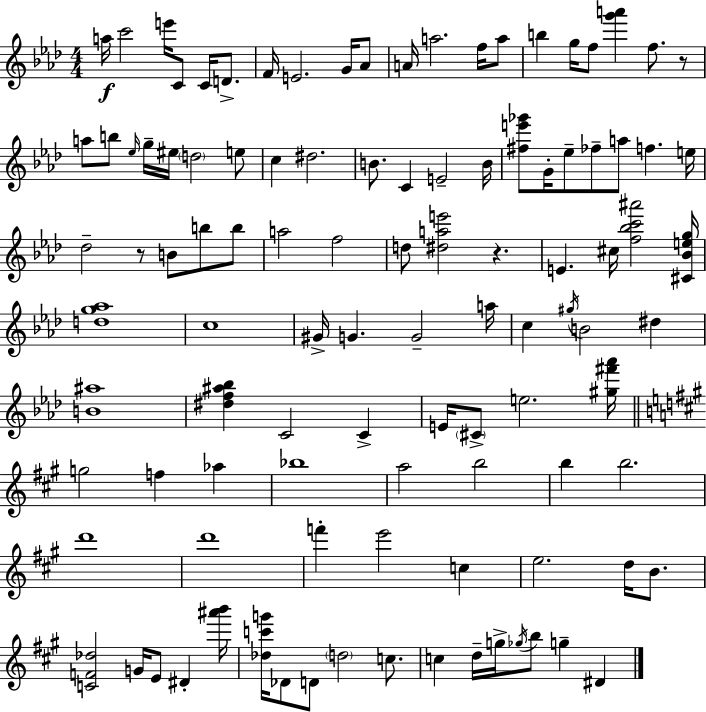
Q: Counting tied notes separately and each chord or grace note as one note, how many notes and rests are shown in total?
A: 105